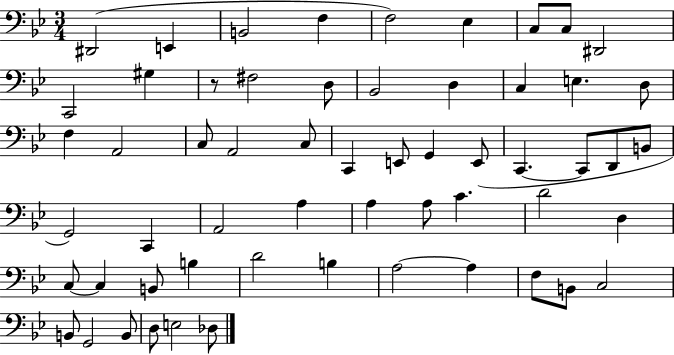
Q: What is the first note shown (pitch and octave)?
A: D#2